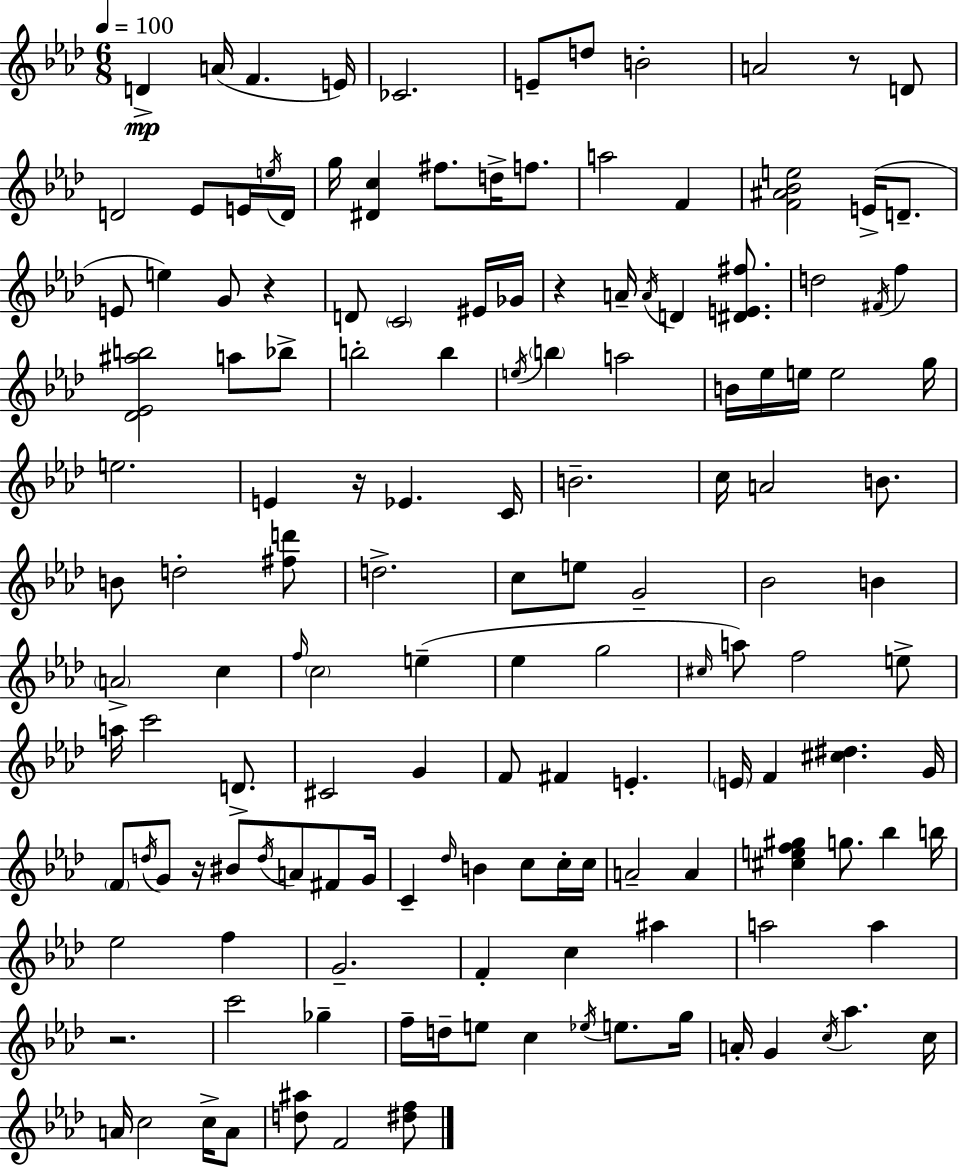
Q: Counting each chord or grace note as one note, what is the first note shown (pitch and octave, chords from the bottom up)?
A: D4